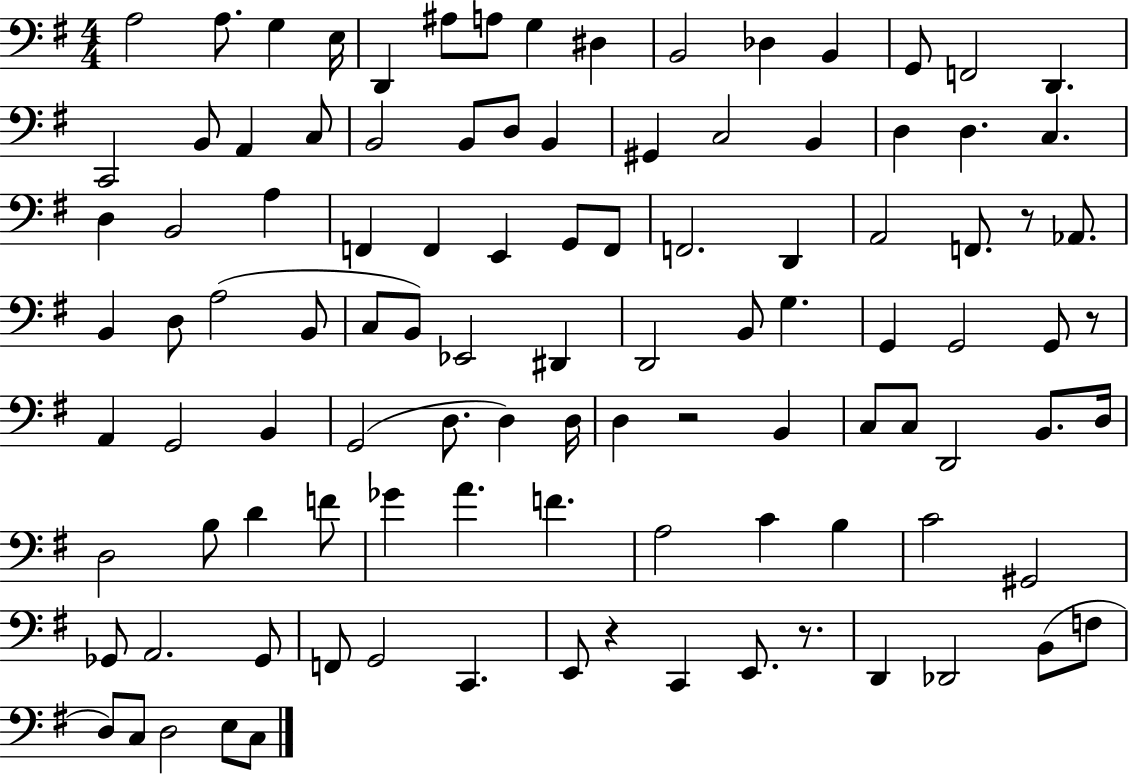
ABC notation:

X:1
T:
M:4/4
L:1/8
K:G clef=bass
A,4 A,3/2 G,2 E,/2 | D,,2 ^A, =A, G,2 ^D,2 | B,,4 _D,2 B,,2 | G,, =F,,4 D,,3 |
C,,4 B,, A,,2 C, | B,,4 B,, D, B,,2 | ^G,,2 C,4 B,,2 | D,2 D,3 C,3 |
D,2 B,,4 A,2 | =F,,2 =F,,2 E,,2 G,, =F,, | =F,,6 D,,2 | A,,4 =F,,3/2 z _A,,3/2 |
B,,2 D, (A,4 B,, | C, B,,) _E,,4 ^D,,2 | D,,4 B,, G,3 | G,,2 G,,4 G,, z |
A,,2 G,,4 B,,2 | (G,,4 D,3/2 D,2) D,/2 | D,2 z4 B,,2 | C, C, D,,4 B,,3/2 D,/2 |
D,4 B, D2 =F | _G2 A3 =F3 | A,4 C2 B,2 | C4 ^G,,4 |
_G,, A,,6 _G,, | =F,, G,,4 C,,3 | E,, z2 C,,2 E,,3/2 z3/2 | D,,2 _D,,4 (B,, =F, |
D,) C, D,4 E, C, |]